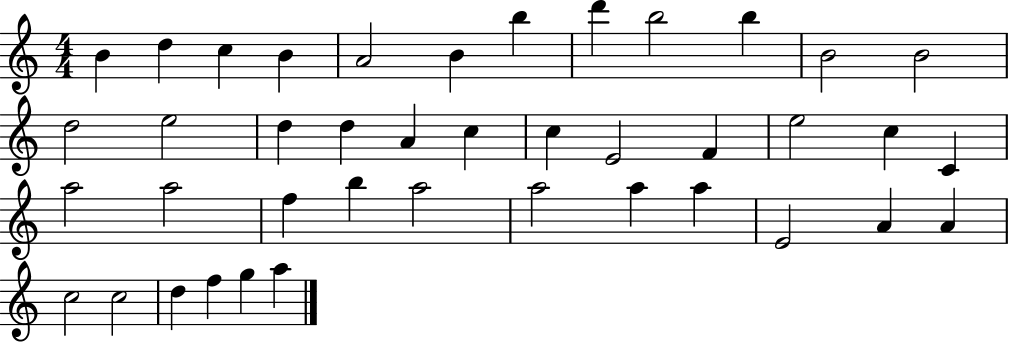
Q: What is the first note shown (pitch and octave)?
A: B4